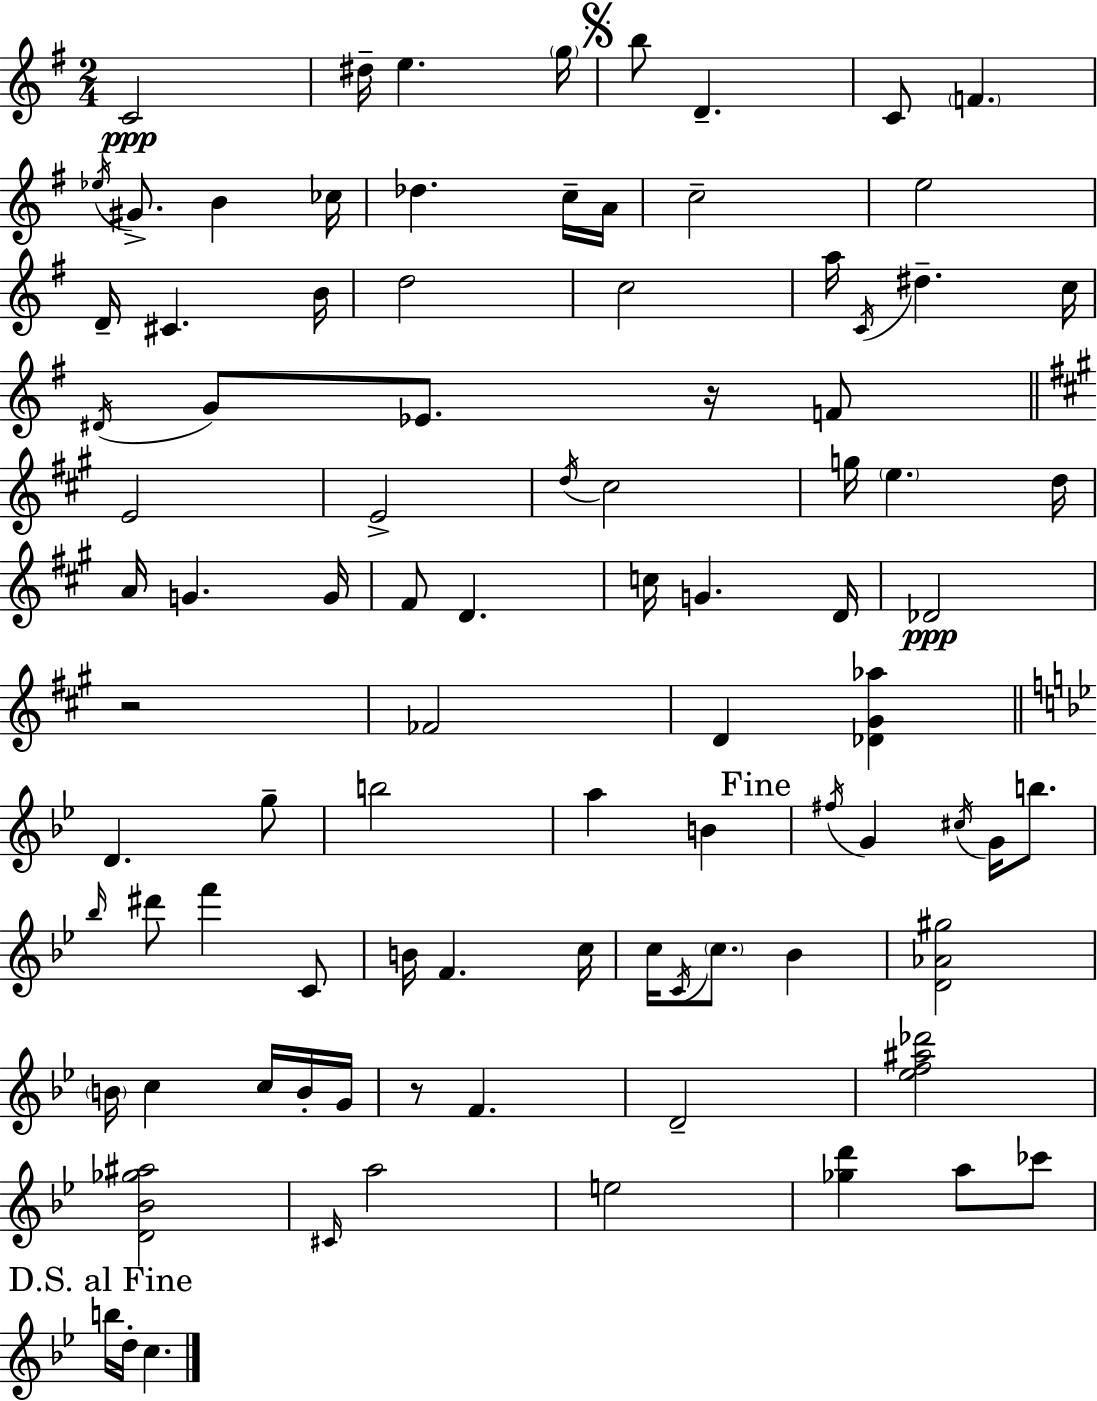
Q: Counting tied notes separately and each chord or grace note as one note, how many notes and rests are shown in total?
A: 92